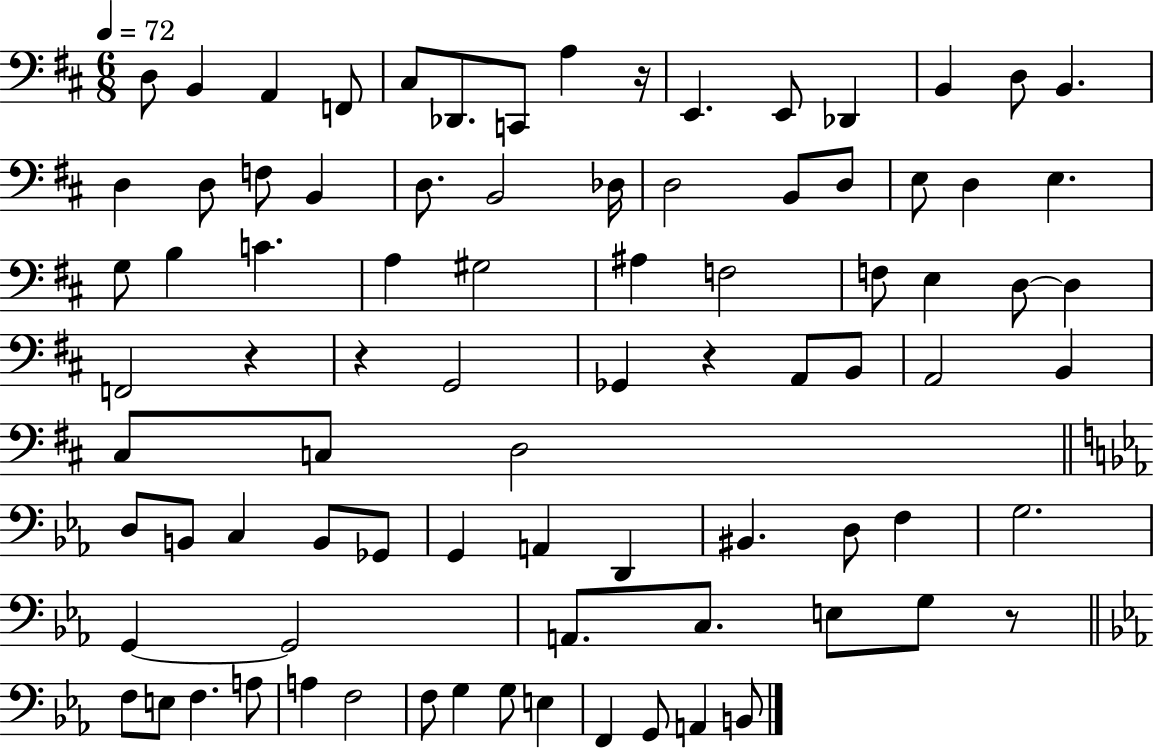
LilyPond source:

{
  \clef bass
  \numericTimeSignature
  \time 6/8
  \key d \major
  \tempo 4 = 72
  d8 b,4 a,4 f,8 | cis8 des,8. c,8 a4 r16 | e,4. e,8 des,4 | b,4 d8 b,4. | \break d4 d8 f8 b,4 | d8. b,2 des16 | d2 b,8 d8 | e8 d4 e4. | \break g8 b4 c'4. | a4 gis2 | ais4 f2 | f8 e4 d8~ d4 | \break f,2 r4 | r4 g,2 | ges,4 r4 a,8 b,8 | a,2 b,4 | \break cis8 c8 d2 | \bar "||" \break \key ees \major d8 b,8 c4 b,8 ges,8 | g,4 a,4 d,4 | bis,4. d8 f4 | g2. | \break g,4~ g,2 | a,8. c8. e8 g8 r8 | \bar "||" \break \key ees \major f8 e8 f4. a8 | a4 f2 | f8 g4 g8 e4 | f,4 g,8 a,4 b,8 | \break \bar "|."
}